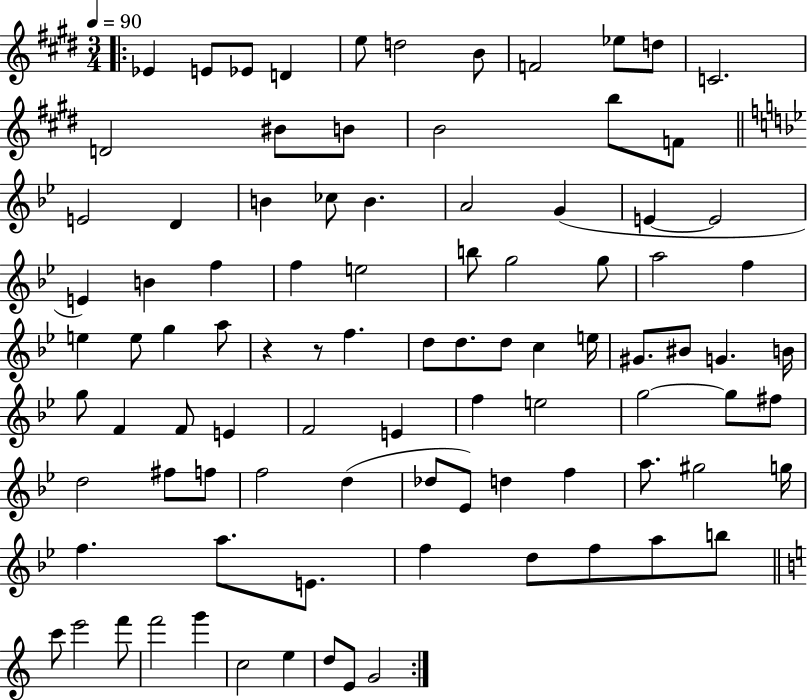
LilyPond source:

{
  \clef treble
  \numericTimeSignature
  \time 3/4
  \key e \major
  \tempo 4 = 90
  \repeat volta 2 { \bar ".|:" ees'4 e'8 ees'8 d'4 | e''8 d''2 b'8 | f'2 ees''8 d''8 | c'2. | \break d'2 bis'8 b'8 | b'2 b''8 f'8 | \bar "||" \break \key g \minor e'2 d'4 | b'4 ces''8 b'4. | a'2 g'4( | e'4~ e'2 | \break e'4) b'4 f''4 | f''4 e''2 | b''8 g''2 g''8 | a''2 f''4 | \break e''4 e''8 g''4 a''8 | r4 r8 f''4. | d''8 d''8. d''8 c''4 e''16 | gis'8. bis'8 g'4. b'16 | \break g''8 f'4 f'8 e'4 | f'2 e'4 | f''4 e''2 | g''2~ g''8 fis''8 | \break d''2 fis''8 f''8 | f''2 d''4( | des''8 ees'8) d''4 f''4 | a''8. gis''2 g''16 | \break f''4. a''8. e'8. | f''4 d''8 f''8 a''8 b''8 | \bar "||" \break \key a \minor c'''8 e'''2 f'''8 | f'''2 g'''4 | c''2 e''4 | d''8 e'8 g'2 | \break }
}